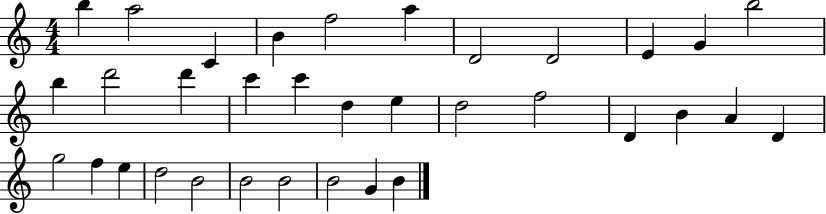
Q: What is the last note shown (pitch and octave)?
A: B4